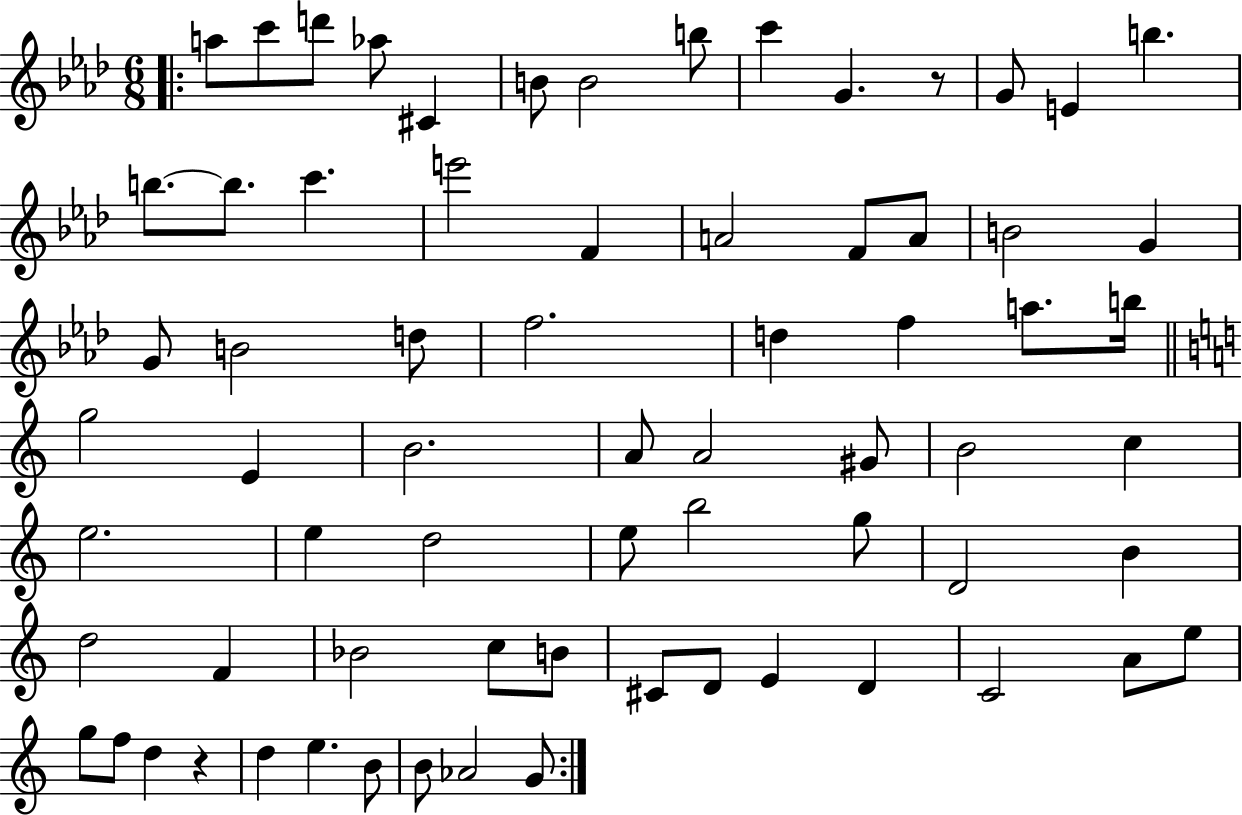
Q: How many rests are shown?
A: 2